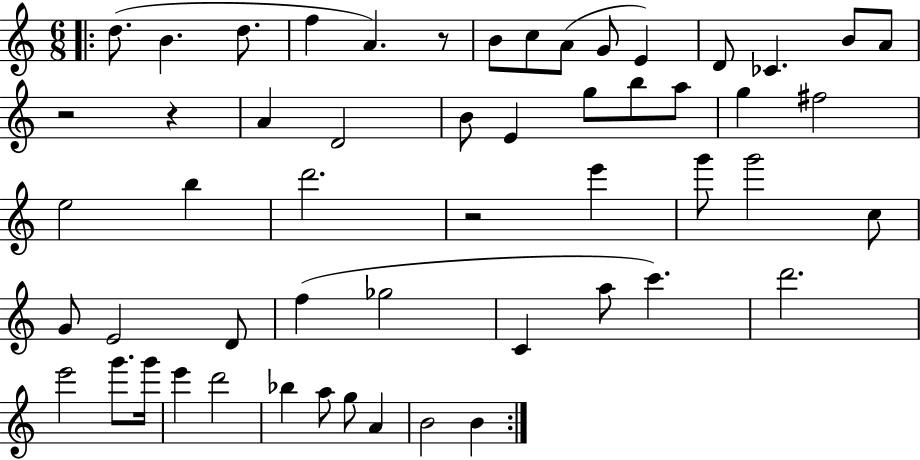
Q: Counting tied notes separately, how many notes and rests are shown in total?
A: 54